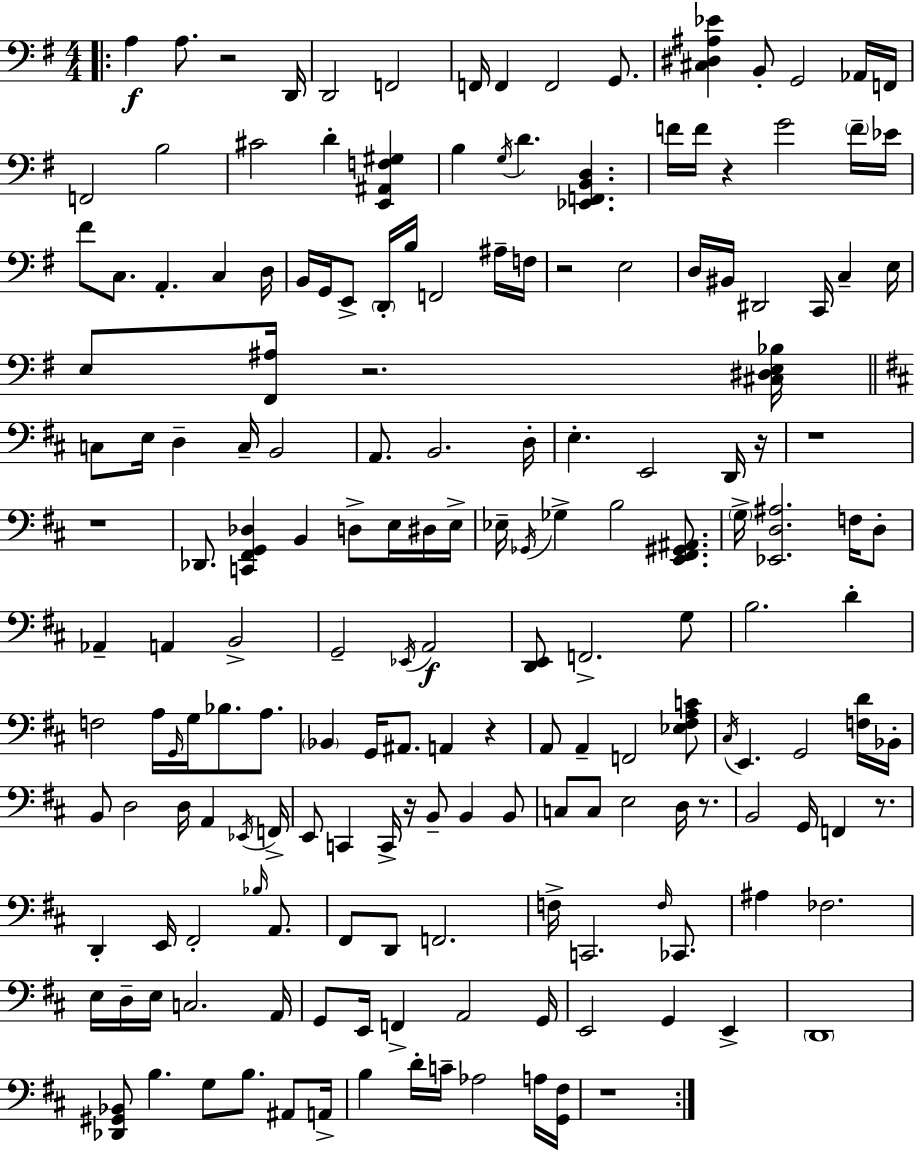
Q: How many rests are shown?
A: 12